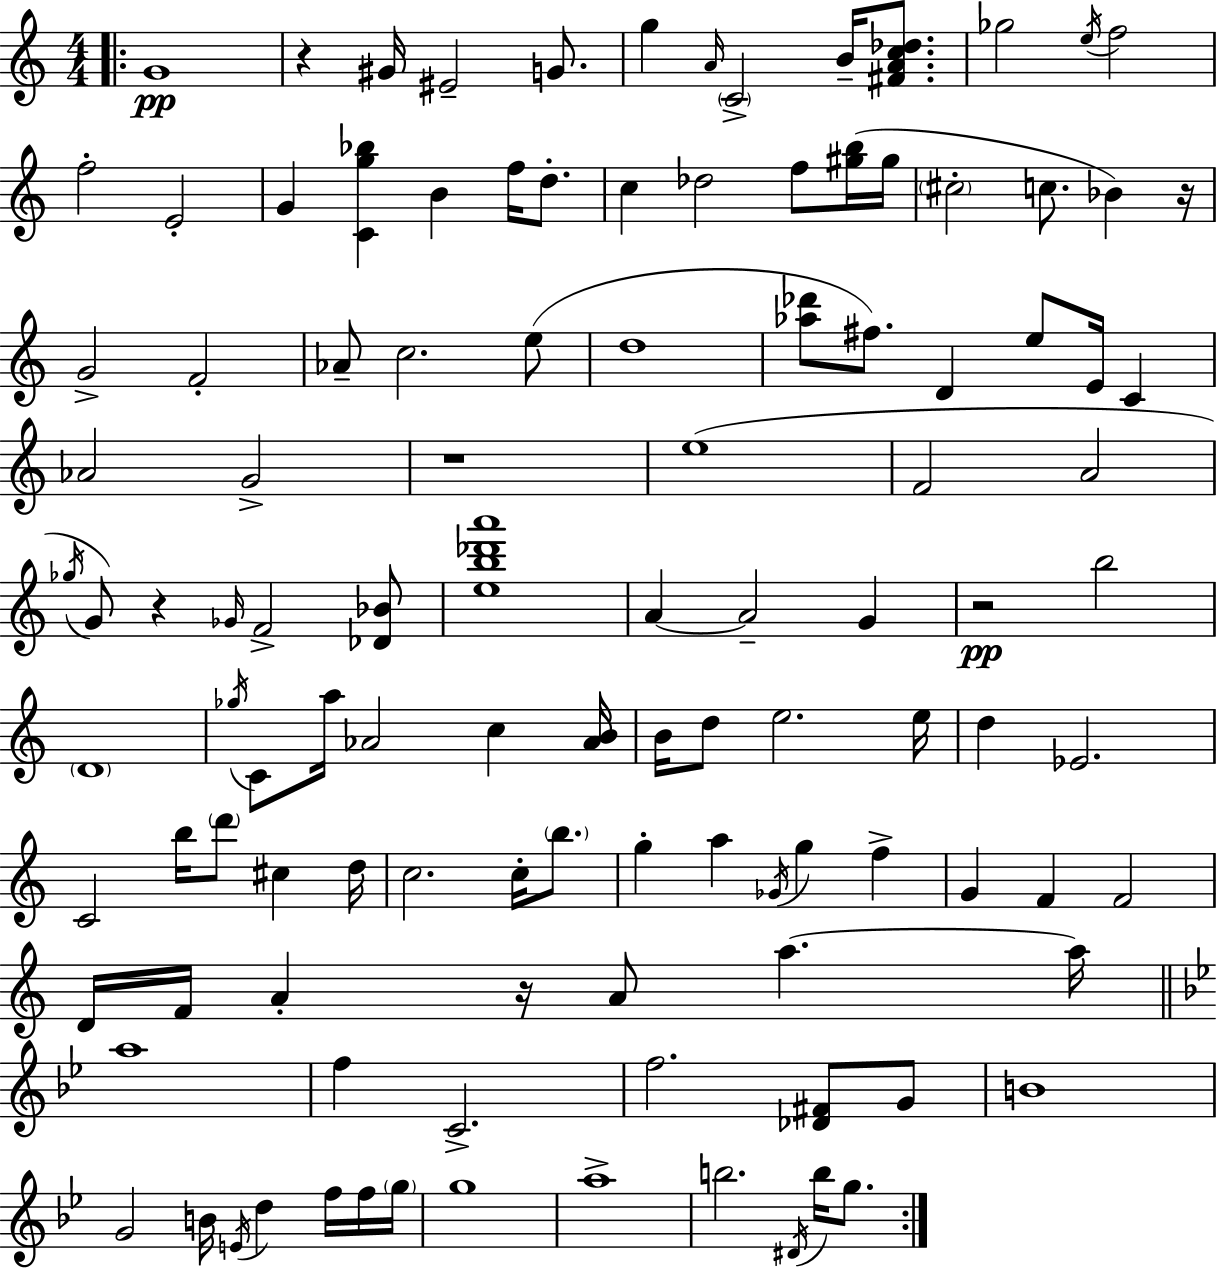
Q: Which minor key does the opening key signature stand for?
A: A minor